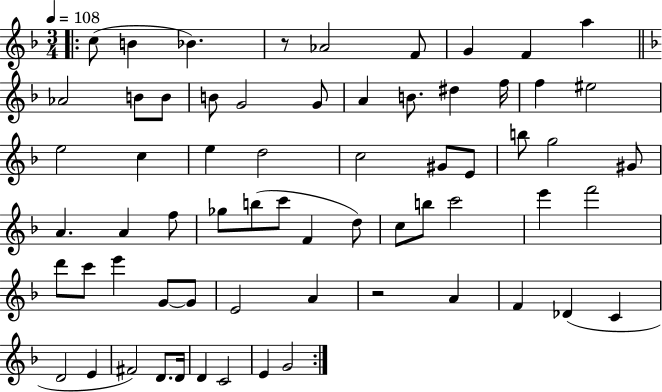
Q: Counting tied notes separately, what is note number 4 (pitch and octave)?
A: Ab4